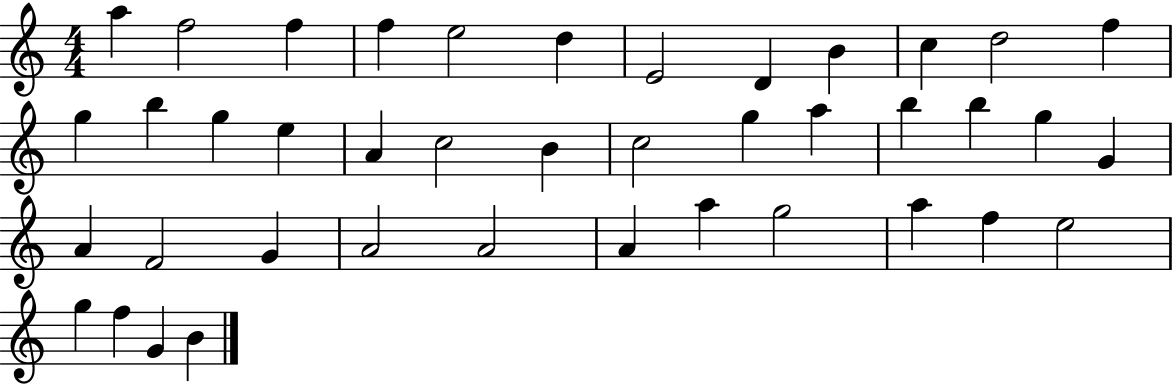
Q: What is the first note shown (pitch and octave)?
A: A5